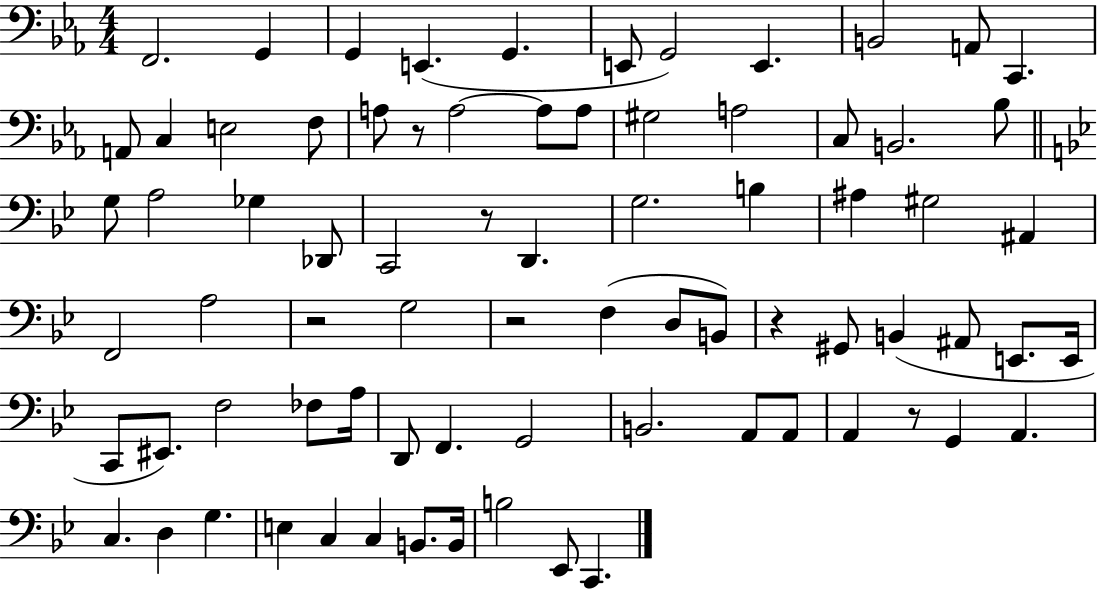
{
  \clef bass
  \numericTimeSignature
  \time 4/4
  \key ees \major
  f,2. g,4 | g,4 e,4.( g,4. | e,8 g,2) e,4. | b,2 a,8 c,4. | \break a,8 c4 e2 f8 | a8 r8 a2~ a8 a8 | gis2 a2 | c8 b,2. bes8 | \break \bar "||" \break \key bes \major g8 a2 ges4 des,8 | c,2 r8 d,4. | g2. b4 | ais4 gis2 ais,4 | \break f,2 a2 | r2 g2 | r2 f4( d8 b,8) | r4 gis,8 b,4( ais,8 e,8. e,16 | \break c,8 eis,8.) f2 fes8 a16 | d,8 f,4. g,2 | b,2. a,8 a,8 | a,4 r8 g,4 a,4. | \break c4. d4 g4. | e4 c4 c4 b,8. b,16 | b2 ees,8 c,4. | \bar "|."
}